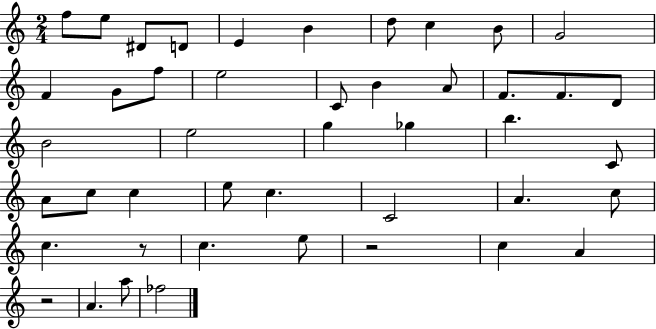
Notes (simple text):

F5/e E5/e D#4/e D4/e E4/q B4/q D5/e C5/q B4/e G4/h F4/q G4/e F5/e E5/h C4/e B4/q A4/e F4/e. F4/e. D4/e B4/h E5/h G5/q Gb5/q B5/q. C4/e A4/e C5/e C5/q E5/e C5/q. C4/h A4/q. C5/e C5/q. R/e C5/q. E5/e R/h C5/q A4/q R/h A4/q. A5/e Fb5/h